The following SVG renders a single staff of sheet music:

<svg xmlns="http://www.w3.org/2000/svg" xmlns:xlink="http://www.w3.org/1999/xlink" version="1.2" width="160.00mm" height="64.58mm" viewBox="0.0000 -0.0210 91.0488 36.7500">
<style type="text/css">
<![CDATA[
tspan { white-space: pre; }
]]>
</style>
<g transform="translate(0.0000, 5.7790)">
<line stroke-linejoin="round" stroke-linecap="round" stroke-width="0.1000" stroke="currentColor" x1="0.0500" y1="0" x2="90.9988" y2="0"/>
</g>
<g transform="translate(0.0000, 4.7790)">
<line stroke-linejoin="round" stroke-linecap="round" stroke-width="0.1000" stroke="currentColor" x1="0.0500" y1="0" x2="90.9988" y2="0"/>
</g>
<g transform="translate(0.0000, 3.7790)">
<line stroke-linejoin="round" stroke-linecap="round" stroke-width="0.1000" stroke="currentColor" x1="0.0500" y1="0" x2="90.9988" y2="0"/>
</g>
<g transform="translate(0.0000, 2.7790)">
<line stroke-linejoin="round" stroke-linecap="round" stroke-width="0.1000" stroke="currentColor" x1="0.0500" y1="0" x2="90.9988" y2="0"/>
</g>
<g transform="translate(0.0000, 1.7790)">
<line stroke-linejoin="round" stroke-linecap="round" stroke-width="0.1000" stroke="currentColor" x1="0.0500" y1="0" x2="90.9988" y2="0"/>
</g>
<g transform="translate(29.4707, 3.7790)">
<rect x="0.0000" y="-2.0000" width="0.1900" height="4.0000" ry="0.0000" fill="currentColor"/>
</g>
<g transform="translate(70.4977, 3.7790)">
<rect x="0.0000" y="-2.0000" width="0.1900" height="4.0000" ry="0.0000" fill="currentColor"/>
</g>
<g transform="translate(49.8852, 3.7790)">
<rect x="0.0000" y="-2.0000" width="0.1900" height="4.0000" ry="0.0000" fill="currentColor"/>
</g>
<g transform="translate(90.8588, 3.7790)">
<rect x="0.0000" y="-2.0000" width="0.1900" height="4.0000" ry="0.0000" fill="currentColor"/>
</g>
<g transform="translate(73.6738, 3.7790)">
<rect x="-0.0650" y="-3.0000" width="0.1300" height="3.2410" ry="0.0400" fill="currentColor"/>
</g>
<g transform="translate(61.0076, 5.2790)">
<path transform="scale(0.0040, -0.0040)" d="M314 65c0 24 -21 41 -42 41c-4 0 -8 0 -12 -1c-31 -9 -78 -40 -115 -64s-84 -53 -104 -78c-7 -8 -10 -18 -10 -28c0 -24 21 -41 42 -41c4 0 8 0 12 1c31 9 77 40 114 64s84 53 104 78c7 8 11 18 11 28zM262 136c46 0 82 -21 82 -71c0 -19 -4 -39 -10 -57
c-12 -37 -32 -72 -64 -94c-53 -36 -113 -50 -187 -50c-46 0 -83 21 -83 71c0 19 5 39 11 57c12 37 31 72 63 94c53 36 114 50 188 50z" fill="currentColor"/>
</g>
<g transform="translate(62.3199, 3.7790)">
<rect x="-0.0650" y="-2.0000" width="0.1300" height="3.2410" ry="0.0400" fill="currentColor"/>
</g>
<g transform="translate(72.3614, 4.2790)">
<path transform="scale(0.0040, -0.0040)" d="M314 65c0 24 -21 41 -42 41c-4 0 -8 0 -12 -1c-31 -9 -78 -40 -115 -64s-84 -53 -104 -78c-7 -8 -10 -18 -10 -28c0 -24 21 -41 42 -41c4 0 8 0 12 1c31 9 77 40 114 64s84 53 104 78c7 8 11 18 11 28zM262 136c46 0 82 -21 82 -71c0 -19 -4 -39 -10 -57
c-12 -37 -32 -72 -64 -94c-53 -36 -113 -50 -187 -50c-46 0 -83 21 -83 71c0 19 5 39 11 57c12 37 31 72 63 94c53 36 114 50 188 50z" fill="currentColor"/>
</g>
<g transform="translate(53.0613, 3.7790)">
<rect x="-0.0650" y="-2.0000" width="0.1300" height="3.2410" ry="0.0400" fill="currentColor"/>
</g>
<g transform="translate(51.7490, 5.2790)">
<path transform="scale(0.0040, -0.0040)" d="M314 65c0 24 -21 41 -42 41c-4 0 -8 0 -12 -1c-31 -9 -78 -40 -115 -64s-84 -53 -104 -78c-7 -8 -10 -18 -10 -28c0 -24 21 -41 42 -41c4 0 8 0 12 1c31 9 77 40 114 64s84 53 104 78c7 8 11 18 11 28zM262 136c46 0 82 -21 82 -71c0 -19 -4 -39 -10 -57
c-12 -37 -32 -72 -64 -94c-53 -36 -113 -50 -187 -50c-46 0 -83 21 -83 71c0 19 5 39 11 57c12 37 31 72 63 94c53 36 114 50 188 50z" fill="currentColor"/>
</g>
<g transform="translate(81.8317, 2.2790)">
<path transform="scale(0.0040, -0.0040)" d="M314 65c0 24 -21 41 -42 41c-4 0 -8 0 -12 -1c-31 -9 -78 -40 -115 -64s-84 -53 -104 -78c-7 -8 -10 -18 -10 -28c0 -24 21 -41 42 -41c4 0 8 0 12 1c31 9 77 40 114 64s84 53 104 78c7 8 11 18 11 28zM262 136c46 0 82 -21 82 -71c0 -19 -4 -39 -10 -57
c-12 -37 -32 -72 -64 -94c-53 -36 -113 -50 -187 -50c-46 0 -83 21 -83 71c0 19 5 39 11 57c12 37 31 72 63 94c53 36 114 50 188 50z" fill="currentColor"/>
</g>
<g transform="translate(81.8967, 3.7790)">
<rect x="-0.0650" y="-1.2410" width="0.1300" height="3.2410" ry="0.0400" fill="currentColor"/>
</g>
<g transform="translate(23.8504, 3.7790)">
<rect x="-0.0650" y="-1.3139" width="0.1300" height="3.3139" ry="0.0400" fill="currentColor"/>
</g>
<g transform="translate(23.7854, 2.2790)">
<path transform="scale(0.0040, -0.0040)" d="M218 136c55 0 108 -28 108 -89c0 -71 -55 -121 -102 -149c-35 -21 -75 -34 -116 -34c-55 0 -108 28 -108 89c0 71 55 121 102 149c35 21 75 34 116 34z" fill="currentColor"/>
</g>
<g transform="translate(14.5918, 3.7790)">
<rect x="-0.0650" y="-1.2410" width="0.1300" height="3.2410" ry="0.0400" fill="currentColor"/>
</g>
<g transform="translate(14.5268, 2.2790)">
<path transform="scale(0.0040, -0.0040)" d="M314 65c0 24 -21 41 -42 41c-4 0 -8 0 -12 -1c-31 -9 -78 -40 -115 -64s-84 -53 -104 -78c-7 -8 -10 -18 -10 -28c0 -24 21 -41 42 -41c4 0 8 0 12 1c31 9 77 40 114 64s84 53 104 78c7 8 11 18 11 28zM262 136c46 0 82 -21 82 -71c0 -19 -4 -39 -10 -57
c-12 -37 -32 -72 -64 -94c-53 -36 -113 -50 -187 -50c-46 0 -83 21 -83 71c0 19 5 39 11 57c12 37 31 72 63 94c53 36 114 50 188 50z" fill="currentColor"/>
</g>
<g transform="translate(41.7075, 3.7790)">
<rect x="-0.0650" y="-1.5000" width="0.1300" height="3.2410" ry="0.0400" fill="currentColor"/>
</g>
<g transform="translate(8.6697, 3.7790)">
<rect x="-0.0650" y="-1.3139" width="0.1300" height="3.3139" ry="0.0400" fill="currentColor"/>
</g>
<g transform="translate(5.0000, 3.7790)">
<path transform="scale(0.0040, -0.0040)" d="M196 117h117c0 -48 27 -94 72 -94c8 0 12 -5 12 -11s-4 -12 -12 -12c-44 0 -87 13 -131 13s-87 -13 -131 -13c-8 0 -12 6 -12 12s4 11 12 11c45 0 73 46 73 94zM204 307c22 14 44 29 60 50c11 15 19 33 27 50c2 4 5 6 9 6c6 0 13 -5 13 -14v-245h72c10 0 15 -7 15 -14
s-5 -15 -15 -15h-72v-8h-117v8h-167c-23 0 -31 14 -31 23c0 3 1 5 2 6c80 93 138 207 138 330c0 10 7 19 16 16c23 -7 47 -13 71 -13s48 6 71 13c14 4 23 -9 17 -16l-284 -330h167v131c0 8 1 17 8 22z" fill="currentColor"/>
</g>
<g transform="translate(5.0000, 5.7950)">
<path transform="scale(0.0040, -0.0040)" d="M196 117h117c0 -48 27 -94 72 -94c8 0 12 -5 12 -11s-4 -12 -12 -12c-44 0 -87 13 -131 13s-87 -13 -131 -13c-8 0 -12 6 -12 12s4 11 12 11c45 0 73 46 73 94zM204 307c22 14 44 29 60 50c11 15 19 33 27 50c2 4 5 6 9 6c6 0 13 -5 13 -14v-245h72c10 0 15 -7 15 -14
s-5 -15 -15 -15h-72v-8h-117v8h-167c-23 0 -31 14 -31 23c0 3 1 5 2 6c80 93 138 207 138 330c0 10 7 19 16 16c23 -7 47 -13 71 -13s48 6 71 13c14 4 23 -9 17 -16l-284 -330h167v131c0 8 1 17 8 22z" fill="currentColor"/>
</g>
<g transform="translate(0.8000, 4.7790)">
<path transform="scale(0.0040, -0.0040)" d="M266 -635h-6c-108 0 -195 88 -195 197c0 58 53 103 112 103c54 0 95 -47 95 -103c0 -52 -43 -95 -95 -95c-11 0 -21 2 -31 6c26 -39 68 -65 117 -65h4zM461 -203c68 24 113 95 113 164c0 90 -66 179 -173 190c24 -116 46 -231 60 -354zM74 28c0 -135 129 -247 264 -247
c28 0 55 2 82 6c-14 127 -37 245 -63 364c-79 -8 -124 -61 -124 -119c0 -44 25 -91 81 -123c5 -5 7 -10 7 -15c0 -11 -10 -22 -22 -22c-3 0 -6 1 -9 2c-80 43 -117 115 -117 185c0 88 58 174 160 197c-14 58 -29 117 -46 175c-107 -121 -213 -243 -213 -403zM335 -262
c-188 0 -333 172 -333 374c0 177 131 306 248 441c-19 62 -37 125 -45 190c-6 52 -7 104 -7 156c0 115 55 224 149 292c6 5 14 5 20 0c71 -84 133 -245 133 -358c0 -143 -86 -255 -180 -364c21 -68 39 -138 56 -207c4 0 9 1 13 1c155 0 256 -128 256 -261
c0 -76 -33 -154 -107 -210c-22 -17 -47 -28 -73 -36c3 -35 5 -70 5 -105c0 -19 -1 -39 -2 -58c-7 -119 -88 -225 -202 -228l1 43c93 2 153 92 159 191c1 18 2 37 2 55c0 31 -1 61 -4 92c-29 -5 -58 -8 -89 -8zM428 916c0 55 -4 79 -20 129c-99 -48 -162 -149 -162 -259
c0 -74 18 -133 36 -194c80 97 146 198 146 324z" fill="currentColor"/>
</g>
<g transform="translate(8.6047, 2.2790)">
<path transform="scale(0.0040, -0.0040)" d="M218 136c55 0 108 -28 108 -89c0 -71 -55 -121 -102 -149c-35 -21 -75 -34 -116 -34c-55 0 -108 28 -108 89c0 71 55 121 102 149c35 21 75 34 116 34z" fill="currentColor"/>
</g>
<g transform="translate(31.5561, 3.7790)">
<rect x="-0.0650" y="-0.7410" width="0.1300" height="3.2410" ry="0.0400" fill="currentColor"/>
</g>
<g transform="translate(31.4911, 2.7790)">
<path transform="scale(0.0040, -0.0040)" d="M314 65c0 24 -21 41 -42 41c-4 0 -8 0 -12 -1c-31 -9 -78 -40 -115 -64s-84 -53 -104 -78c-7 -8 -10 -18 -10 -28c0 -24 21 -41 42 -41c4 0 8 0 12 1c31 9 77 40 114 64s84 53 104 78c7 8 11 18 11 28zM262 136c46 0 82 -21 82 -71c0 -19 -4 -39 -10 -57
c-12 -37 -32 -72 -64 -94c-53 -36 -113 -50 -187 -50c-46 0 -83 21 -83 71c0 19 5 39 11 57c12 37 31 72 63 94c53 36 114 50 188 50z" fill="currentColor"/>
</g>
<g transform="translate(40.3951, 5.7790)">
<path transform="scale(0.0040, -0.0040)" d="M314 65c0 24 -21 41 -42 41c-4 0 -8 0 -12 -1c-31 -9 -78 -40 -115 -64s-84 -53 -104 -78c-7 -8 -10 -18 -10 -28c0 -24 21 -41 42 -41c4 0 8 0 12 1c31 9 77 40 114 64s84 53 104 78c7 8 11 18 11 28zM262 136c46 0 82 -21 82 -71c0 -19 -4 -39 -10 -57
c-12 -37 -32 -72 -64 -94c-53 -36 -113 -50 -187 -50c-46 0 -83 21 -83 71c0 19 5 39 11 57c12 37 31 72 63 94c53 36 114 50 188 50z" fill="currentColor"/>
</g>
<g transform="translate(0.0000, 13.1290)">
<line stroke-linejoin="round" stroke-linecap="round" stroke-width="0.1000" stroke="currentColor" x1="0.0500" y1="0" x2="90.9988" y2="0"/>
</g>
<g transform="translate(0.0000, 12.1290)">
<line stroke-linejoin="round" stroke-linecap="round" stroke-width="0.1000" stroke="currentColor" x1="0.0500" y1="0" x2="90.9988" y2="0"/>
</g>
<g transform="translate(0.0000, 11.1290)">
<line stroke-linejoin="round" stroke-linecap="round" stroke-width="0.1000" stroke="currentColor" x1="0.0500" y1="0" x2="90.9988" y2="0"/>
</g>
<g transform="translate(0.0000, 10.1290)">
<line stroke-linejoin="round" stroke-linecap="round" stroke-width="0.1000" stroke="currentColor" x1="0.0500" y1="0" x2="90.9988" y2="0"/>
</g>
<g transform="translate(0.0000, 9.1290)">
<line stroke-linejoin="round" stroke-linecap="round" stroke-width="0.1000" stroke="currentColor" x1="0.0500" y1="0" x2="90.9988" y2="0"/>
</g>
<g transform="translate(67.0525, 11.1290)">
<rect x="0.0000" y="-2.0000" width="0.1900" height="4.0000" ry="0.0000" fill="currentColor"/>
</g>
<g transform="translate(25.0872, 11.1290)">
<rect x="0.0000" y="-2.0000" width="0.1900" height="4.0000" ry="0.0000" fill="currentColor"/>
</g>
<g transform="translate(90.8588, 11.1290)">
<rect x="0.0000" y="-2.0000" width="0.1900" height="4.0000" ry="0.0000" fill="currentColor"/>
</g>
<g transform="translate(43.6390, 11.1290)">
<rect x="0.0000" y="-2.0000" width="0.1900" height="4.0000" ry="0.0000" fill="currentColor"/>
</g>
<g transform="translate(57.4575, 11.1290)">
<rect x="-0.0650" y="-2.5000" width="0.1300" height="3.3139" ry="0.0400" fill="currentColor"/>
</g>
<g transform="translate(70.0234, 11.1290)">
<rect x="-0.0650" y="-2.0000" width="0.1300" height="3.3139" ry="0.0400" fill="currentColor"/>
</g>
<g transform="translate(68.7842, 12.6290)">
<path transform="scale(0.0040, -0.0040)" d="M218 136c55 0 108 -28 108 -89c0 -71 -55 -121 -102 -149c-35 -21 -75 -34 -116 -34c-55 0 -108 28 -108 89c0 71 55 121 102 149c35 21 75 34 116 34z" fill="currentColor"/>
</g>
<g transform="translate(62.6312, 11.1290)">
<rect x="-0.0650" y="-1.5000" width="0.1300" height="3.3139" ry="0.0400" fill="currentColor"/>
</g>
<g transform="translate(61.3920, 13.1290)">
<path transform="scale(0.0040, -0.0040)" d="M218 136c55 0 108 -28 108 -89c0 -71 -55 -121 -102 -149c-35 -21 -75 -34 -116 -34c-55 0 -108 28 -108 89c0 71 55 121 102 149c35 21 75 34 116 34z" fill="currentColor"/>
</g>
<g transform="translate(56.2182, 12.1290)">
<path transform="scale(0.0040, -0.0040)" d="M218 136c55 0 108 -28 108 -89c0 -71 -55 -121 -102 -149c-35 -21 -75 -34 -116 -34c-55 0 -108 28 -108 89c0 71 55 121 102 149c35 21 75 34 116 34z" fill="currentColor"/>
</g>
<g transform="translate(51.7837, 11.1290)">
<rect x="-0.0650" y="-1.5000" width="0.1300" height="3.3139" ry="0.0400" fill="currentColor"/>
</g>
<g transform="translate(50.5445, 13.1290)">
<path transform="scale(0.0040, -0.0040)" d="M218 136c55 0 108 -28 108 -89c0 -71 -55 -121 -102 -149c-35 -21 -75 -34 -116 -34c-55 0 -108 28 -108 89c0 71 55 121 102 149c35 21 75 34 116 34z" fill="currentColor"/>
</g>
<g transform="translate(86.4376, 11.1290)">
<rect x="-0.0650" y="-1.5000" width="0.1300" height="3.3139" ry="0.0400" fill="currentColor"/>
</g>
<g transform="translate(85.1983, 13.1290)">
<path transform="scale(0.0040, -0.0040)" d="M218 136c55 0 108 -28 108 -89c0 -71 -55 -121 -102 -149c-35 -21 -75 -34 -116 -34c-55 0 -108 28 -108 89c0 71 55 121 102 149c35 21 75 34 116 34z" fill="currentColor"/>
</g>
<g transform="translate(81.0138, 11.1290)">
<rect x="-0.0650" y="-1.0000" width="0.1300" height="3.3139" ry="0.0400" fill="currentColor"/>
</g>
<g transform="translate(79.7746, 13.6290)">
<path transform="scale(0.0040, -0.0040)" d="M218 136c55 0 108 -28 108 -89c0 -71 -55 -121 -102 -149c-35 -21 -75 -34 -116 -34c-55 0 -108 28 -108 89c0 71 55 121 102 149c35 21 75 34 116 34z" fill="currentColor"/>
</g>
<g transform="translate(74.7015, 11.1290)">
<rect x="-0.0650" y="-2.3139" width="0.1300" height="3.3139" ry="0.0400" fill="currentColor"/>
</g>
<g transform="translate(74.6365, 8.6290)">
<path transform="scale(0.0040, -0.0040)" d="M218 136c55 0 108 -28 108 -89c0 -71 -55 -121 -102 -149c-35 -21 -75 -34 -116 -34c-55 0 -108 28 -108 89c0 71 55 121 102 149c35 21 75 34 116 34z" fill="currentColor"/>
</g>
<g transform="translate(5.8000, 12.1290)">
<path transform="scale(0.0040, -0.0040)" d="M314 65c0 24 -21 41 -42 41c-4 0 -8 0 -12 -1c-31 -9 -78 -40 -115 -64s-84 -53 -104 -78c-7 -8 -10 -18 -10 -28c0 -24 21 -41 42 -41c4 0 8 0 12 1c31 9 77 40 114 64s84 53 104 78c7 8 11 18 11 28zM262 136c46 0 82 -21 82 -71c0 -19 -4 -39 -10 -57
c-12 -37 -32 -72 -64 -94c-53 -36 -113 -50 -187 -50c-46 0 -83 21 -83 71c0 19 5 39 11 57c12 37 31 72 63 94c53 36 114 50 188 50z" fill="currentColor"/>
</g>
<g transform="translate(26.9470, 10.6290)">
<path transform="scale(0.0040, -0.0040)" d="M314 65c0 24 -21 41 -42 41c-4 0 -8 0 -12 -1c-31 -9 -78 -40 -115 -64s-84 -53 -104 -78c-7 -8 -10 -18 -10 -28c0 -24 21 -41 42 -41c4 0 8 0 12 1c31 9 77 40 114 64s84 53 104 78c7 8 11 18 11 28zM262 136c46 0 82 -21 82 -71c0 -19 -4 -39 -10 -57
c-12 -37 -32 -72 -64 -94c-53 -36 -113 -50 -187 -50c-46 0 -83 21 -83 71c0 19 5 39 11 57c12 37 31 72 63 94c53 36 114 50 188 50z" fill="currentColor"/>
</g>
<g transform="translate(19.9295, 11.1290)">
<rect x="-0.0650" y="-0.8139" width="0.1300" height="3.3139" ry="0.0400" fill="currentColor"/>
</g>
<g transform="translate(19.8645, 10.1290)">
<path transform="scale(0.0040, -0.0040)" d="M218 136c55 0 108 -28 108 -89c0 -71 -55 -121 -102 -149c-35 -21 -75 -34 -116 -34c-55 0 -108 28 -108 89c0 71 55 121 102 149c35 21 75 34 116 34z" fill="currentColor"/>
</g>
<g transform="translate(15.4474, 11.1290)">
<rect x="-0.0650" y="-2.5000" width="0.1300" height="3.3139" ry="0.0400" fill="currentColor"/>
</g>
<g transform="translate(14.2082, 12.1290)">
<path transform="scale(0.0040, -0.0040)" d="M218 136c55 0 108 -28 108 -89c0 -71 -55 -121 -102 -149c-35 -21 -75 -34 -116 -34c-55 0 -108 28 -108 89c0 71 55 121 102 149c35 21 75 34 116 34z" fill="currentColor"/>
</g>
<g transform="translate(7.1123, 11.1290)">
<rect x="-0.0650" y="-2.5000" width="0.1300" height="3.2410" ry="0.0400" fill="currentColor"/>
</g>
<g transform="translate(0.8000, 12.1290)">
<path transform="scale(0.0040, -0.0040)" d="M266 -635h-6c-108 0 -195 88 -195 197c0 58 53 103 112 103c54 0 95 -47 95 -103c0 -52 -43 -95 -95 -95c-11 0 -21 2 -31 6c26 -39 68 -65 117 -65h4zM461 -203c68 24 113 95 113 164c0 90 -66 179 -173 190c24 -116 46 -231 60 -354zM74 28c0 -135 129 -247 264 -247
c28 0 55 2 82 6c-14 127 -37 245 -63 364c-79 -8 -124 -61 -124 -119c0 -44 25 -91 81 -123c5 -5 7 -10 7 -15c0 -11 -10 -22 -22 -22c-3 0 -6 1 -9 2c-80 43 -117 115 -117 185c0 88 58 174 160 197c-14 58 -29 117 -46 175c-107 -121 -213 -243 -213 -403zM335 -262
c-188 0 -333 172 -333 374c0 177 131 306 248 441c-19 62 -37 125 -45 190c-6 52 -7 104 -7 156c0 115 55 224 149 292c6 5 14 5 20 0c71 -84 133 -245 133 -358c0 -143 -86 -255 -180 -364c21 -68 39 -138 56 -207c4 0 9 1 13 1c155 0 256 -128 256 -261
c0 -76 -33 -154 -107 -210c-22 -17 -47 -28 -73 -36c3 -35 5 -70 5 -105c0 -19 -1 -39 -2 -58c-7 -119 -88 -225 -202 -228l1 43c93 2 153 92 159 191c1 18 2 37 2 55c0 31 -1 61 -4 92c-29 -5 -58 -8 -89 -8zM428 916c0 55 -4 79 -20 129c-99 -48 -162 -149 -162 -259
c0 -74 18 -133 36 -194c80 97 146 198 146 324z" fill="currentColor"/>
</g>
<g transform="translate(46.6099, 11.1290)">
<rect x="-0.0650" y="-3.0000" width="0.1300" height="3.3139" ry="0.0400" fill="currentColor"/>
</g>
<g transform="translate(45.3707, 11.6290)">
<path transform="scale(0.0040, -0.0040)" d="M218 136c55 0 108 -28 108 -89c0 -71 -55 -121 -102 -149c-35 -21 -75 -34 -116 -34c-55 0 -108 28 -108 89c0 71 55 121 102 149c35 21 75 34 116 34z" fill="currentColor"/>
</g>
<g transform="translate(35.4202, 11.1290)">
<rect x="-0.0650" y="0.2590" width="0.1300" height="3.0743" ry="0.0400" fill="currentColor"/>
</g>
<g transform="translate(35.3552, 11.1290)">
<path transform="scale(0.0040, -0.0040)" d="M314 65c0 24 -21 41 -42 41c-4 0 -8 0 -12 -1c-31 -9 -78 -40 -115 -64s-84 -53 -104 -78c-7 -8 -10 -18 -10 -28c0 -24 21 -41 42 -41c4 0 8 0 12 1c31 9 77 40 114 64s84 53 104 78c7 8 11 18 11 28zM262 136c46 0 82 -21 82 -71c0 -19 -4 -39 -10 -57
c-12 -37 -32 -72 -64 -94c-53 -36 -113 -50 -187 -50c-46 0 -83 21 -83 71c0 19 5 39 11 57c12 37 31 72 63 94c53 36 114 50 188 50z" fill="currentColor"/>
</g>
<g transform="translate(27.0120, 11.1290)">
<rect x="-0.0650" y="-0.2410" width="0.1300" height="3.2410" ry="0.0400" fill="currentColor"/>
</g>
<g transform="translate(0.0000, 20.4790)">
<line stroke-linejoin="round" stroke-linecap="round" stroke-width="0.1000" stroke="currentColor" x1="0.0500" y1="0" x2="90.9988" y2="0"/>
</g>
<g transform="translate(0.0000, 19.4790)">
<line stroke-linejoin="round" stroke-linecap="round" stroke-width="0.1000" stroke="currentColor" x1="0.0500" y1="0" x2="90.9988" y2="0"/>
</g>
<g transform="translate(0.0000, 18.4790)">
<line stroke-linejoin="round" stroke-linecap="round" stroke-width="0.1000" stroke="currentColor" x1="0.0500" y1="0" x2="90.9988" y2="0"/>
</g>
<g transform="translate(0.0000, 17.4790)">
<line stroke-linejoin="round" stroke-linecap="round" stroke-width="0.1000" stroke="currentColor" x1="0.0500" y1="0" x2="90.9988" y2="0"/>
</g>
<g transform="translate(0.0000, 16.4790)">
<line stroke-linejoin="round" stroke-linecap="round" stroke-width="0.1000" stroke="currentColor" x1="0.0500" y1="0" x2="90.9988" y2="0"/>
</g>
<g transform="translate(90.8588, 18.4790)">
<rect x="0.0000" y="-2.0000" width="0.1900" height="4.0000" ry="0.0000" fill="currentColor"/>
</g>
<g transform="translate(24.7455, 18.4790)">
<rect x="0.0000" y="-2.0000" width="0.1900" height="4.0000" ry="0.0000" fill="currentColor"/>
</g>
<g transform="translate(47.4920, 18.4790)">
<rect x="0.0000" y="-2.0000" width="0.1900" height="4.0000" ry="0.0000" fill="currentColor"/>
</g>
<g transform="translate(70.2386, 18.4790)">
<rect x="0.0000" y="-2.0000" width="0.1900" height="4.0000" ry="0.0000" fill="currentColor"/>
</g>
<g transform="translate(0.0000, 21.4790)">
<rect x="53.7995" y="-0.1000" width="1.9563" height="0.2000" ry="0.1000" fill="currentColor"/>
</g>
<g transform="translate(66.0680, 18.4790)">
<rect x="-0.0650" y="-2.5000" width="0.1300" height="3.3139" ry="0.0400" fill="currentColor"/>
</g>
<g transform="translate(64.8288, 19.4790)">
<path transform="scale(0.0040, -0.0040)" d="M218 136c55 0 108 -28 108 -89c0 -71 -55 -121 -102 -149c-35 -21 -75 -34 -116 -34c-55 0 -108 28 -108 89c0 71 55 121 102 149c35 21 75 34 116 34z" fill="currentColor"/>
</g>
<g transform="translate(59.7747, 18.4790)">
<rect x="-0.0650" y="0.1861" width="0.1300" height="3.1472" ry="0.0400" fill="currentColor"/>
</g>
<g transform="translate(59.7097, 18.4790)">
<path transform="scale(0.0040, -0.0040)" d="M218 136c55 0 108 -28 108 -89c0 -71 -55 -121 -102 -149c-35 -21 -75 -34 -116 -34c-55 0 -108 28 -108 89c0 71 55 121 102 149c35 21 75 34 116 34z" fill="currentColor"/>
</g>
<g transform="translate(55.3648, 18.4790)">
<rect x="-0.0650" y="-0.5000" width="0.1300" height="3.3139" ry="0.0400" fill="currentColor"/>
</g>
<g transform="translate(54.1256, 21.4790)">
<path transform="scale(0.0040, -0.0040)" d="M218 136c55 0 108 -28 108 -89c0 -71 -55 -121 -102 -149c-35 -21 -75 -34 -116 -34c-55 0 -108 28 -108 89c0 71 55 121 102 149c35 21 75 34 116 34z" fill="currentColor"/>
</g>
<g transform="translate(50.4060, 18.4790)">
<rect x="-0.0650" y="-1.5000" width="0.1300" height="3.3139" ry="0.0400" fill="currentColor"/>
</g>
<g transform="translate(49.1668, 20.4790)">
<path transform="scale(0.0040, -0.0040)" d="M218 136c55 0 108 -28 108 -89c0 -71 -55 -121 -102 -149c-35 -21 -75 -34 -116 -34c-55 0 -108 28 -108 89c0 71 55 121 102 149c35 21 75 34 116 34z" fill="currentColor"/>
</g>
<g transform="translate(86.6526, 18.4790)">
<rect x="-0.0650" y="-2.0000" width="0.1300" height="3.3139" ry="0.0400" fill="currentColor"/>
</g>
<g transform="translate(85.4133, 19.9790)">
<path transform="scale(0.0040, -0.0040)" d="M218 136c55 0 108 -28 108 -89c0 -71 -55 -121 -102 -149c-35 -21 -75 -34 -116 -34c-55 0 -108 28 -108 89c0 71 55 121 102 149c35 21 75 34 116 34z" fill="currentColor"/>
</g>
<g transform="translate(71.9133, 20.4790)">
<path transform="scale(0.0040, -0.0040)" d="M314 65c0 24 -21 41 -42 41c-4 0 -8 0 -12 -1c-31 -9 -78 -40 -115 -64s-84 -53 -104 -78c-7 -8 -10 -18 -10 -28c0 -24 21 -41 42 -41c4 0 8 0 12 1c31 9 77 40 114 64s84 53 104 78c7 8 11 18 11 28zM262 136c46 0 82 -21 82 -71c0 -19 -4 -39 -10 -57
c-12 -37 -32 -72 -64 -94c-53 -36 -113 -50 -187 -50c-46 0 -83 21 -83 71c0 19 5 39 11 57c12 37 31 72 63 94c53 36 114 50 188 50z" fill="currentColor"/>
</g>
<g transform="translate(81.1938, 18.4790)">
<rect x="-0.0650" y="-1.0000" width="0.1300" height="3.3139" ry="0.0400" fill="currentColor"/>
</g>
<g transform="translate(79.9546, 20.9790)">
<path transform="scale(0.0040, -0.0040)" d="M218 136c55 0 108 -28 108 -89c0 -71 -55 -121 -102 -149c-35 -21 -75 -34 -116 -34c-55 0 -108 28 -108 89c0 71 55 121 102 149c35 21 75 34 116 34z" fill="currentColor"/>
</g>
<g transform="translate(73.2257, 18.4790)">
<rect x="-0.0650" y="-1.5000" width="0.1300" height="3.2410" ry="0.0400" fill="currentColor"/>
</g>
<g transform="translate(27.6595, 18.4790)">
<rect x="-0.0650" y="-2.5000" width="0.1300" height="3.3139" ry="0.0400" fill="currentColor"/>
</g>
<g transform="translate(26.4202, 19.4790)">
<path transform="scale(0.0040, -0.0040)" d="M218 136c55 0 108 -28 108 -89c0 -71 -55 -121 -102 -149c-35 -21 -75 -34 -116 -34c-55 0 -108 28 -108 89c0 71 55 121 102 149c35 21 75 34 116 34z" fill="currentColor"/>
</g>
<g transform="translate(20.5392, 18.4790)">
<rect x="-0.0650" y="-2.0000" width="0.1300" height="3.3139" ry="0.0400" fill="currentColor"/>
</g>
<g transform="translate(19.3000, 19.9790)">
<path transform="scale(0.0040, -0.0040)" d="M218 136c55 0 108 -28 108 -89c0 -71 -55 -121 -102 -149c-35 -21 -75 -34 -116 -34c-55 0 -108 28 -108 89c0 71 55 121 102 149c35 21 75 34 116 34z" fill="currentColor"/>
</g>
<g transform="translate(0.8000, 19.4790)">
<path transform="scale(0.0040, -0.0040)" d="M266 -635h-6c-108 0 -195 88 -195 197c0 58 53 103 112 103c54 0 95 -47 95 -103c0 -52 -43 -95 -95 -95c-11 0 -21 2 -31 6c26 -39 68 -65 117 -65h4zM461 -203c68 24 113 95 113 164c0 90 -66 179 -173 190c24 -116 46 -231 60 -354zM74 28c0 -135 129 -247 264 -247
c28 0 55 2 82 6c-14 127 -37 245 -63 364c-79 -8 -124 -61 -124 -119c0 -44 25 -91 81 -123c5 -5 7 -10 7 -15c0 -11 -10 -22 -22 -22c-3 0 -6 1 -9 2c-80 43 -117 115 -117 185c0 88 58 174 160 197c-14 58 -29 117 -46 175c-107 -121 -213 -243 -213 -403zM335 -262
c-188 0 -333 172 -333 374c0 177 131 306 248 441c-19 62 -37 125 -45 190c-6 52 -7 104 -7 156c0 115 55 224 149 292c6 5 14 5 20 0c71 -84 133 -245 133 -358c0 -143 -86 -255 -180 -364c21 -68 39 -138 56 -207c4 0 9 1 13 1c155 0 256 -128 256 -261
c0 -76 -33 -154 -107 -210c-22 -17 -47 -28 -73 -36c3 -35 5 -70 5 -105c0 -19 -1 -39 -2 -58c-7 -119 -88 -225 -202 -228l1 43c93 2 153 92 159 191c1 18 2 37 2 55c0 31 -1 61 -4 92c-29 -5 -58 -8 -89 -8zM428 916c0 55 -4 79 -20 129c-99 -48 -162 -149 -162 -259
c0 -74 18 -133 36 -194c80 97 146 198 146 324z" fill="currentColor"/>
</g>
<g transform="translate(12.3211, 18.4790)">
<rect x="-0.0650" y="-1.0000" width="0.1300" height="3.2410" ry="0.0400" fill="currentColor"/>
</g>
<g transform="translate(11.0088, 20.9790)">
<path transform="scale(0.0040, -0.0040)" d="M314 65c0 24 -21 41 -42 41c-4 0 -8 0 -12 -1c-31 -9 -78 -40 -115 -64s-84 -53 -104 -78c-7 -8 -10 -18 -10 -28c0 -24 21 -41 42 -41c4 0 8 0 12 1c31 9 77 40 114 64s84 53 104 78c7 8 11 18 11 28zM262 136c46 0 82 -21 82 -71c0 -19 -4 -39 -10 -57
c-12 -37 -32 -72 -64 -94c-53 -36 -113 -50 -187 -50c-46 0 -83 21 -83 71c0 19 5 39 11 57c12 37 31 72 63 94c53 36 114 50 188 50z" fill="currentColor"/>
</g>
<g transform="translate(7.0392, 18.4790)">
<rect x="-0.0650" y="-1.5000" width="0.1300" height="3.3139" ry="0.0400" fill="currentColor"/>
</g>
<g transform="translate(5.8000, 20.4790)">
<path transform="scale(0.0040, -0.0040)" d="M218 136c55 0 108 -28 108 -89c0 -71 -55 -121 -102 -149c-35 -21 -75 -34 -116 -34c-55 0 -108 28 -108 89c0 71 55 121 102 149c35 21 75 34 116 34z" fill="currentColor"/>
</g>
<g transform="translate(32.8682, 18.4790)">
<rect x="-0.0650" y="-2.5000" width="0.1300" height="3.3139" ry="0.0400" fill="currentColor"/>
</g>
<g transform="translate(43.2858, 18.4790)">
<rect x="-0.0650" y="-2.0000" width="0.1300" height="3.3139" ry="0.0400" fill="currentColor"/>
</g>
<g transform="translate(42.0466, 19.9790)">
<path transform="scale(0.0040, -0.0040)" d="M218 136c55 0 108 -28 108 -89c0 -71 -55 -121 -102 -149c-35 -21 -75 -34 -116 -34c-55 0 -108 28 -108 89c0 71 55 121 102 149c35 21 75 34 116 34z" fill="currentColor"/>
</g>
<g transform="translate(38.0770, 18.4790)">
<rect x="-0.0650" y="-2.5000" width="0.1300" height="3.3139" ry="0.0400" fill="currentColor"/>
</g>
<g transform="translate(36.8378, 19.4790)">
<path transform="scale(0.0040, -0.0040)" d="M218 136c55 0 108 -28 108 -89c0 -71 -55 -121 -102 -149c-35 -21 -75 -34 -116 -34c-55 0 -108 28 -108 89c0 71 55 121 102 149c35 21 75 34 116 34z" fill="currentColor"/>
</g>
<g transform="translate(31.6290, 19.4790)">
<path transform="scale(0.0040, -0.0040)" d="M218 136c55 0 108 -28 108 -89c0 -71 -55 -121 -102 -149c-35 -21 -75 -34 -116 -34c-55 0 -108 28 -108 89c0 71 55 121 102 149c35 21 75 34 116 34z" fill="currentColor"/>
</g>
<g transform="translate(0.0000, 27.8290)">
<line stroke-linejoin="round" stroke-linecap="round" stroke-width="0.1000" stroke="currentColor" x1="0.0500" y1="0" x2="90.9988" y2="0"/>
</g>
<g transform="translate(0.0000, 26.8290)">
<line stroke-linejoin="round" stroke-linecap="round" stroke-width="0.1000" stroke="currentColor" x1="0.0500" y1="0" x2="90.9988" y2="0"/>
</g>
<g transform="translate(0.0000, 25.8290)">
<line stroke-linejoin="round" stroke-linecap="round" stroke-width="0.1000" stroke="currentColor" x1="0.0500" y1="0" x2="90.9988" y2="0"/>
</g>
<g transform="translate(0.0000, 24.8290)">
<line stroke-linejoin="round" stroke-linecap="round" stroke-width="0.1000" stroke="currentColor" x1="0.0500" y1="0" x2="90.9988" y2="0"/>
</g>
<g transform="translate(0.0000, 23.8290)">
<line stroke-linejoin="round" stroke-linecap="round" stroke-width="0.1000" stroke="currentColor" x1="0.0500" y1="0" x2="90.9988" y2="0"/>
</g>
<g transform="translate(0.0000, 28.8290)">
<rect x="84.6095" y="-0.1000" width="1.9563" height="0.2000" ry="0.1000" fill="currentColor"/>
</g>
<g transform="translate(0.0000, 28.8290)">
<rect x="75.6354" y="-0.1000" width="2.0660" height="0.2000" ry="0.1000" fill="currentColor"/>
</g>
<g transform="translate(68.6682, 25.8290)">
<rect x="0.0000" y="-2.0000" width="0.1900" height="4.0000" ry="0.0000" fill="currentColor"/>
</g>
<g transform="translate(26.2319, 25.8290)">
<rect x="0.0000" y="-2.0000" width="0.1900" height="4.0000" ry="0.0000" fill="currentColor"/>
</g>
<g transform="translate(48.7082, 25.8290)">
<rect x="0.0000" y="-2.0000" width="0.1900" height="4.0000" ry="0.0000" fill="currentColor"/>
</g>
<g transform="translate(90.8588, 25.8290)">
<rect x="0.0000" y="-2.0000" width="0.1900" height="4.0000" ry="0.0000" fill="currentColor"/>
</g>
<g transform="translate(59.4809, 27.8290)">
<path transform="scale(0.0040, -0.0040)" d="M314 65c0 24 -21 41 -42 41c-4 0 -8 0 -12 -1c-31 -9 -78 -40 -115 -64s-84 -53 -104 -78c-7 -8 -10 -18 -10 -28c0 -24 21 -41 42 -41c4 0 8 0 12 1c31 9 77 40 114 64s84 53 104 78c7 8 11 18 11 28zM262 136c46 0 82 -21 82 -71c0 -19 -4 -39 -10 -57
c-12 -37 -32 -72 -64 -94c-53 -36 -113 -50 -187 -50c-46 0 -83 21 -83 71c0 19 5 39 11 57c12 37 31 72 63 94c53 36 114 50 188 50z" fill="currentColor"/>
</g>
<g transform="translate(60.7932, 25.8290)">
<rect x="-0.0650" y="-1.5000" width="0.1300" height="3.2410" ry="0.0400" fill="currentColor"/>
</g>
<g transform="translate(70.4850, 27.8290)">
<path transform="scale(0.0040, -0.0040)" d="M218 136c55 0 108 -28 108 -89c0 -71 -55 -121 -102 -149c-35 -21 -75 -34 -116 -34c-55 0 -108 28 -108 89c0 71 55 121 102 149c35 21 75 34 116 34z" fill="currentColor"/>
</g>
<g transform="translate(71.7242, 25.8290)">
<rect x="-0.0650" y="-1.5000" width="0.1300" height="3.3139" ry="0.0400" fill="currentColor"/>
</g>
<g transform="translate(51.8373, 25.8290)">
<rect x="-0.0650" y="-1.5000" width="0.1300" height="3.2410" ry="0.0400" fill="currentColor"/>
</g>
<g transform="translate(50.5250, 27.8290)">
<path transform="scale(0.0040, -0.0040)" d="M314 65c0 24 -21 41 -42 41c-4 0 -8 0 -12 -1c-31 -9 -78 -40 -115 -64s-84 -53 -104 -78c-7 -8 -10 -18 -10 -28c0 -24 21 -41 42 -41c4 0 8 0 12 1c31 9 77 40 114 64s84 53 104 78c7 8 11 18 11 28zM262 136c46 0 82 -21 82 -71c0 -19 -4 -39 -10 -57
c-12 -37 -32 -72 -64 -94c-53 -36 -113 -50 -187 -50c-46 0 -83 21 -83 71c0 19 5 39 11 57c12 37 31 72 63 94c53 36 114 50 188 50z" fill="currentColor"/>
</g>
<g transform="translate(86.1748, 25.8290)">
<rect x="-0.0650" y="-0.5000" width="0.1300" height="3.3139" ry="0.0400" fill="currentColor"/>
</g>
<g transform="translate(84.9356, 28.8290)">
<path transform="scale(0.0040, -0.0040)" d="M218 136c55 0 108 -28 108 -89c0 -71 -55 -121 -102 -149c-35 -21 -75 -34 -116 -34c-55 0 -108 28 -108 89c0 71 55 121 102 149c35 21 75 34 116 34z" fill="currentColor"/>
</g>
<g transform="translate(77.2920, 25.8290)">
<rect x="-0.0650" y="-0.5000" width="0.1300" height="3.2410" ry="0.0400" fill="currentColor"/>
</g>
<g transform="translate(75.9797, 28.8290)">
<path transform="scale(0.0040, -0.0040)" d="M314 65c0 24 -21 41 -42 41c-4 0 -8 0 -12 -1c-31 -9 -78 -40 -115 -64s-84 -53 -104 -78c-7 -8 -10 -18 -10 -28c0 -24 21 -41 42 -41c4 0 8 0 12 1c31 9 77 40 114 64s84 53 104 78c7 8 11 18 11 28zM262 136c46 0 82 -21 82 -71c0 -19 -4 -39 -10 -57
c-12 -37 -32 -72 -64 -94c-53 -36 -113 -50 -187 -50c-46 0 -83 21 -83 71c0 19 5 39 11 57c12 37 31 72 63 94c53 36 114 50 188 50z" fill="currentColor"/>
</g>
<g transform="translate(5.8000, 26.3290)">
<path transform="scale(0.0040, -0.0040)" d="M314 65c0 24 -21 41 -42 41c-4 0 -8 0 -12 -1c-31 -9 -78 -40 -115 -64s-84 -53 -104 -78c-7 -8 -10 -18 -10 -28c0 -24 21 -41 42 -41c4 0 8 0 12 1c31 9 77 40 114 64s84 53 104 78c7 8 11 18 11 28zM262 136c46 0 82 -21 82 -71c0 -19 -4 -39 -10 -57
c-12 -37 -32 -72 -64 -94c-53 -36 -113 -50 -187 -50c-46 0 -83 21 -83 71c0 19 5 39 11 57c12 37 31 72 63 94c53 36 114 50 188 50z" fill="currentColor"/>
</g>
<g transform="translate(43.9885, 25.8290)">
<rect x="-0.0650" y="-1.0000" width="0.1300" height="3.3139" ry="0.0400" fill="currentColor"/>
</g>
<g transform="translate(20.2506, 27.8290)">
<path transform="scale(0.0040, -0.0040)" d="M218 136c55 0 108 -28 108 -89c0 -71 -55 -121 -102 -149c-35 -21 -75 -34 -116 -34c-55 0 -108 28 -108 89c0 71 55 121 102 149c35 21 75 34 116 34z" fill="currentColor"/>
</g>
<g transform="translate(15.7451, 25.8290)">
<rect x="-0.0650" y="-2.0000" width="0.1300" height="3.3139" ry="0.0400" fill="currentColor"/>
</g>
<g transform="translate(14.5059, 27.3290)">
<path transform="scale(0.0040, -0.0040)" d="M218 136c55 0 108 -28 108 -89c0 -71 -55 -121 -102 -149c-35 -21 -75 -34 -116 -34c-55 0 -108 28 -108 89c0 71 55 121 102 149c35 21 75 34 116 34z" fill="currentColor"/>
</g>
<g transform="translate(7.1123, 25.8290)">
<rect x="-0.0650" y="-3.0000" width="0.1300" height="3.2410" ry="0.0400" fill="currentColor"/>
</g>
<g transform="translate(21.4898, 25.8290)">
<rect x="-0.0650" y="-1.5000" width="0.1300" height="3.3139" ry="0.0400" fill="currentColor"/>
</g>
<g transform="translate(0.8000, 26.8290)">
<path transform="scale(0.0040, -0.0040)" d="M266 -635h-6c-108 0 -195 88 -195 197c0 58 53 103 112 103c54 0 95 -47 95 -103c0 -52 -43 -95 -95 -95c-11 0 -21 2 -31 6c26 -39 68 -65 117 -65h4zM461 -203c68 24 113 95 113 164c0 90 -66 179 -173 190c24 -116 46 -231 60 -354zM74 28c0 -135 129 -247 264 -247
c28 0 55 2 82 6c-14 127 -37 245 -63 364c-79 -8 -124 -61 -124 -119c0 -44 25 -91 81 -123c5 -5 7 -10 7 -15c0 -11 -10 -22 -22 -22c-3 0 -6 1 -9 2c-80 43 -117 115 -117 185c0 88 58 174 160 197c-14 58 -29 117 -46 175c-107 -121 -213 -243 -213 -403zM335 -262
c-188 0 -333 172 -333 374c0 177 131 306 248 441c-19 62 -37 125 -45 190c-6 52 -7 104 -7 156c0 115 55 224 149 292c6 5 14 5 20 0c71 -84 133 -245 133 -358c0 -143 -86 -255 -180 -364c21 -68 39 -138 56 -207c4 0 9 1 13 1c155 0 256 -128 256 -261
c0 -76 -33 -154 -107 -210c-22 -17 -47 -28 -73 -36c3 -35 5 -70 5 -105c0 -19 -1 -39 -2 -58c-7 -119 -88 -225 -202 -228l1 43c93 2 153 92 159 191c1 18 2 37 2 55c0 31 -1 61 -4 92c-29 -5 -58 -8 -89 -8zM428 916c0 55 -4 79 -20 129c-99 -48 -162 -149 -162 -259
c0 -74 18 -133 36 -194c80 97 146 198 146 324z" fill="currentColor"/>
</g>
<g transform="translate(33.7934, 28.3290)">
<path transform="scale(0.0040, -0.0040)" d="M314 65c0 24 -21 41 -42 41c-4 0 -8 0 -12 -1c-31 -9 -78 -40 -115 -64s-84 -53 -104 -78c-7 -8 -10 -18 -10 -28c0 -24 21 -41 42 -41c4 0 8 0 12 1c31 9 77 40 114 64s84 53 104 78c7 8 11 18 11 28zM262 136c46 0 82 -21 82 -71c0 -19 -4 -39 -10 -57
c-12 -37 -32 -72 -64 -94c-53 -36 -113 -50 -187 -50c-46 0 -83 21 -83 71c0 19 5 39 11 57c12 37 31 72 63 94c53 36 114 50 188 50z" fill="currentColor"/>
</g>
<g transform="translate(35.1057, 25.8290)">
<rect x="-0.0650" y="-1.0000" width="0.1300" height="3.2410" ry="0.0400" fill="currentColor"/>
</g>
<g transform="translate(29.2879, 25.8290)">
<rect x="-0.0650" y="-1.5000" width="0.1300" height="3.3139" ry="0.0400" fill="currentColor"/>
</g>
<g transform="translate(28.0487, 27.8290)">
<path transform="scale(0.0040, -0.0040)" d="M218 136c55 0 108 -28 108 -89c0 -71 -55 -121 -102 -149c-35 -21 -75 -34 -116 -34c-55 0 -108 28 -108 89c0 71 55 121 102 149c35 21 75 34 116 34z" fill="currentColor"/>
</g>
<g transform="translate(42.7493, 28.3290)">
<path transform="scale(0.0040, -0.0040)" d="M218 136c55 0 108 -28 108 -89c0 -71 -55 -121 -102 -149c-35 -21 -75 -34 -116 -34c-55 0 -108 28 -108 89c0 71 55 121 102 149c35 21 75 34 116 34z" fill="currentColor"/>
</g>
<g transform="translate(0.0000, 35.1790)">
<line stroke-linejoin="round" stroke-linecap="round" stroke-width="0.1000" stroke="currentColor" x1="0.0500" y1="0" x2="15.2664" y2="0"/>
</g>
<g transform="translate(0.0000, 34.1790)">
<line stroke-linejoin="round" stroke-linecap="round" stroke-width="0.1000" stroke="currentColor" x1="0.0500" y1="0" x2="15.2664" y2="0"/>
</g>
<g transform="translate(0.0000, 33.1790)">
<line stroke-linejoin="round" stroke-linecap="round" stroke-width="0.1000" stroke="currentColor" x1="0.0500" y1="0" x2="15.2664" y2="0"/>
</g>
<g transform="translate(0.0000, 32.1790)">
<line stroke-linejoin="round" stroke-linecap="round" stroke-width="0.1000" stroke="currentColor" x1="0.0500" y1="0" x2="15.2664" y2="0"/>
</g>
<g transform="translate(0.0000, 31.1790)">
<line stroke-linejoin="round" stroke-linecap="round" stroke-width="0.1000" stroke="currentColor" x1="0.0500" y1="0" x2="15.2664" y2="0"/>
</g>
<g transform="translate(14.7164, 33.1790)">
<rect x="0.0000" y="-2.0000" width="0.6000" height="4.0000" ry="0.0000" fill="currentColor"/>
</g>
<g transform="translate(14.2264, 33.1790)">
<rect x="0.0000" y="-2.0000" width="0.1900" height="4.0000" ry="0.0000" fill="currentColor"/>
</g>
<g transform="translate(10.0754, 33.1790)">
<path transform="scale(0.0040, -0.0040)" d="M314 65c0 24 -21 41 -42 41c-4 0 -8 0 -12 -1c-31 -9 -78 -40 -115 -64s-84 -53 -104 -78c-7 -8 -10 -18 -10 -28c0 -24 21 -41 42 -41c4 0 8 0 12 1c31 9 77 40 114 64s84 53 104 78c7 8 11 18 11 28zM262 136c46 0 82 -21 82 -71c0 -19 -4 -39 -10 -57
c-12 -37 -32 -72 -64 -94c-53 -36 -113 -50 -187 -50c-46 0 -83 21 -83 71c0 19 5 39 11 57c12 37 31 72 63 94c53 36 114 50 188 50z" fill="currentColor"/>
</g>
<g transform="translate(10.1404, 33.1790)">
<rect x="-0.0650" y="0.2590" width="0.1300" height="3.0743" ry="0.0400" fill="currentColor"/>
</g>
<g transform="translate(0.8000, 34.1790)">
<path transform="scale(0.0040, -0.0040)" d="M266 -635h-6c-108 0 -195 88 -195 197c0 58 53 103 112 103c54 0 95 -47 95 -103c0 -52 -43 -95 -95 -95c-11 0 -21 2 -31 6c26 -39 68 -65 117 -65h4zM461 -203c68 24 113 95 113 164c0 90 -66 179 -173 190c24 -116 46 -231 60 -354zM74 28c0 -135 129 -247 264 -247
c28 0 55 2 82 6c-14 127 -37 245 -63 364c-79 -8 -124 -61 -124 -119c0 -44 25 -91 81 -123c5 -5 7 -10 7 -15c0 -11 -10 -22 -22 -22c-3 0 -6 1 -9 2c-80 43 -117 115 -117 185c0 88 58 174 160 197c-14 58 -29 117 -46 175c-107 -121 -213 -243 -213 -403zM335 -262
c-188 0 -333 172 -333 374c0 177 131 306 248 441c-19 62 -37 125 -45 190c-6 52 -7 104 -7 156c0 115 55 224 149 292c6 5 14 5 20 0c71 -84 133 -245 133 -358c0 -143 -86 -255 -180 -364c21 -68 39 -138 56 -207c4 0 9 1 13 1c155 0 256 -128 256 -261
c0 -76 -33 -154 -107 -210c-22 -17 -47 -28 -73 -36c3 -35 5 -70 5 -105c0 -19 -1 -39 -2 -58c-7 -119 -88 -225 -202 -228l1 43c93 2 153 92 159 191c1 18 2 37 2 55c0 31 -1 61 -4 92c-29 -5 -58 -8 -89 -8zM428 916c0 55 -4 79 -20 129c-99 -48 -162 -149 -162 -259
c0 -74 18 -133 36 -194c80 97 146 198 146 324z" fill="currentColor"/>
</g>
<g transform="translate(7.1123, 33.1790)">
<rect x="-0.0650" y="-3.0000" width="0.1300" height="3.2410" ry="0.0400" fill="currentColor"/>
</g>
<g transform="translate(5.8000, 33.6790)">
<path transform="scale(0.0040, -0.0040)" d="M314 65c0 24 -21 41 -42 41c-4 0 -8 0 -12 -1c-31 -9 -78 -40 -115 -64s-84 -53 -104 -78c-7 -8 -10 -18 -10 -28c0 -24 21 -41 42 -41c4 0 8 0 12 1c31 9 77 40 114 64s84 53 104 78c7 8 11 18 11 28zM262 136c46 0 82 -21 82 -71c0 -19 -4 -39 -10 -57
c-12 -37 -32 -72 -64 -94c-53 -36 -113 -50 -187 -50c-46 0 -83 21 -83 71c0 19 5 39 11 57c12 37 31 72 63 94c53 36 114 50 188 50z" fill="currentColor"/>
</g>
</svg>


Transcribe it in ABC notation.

X:1
T:
M:4/4
L:1/8
K:C
e2 e4 e2 | d4 E4 | F4 F4 | A4 e4 |
G4 G2 d2 | c4 B4 | A2 E2 G2 E2 | F2 g2 D2 E2 |
E2 D4 F2 | G2 G2 G2 F2 | E2 C2 B2 G2 | E4 D2 F2 |
A4 F2 E2 | E2 D4 D2 | E4 E4 | E2 C4 C2 |
A4 B4 |]